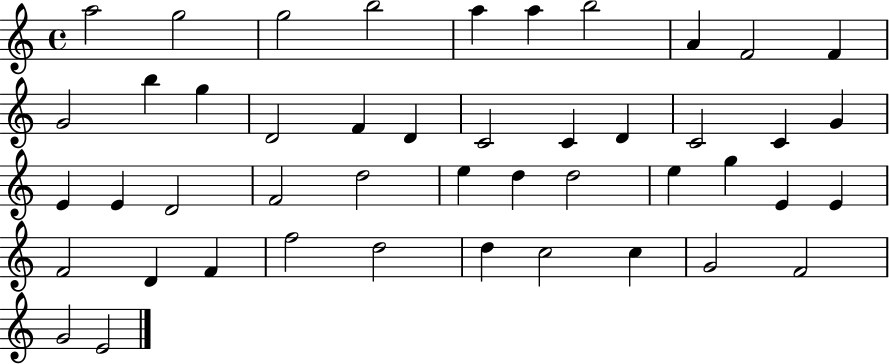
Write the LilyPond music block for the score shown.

{
  \clef treble
  \time 4/4
  \defaultTimeSignature
  \key c \major
  a''2 g''2 | g''2 b''2 | a''4 a''4 b''2 | a'4 f'2 f'4 | \break g'2 b''4 g''4 | d'2 f'4 d'4 | c'2 c'4 d'4 | c'2 c'4 g'4 | \break e'4 e'4 d'2 | f'2 d''2 | e''4 d''4 d''2 | e''4 g''4 e'4 e'4 | \break f'2 d'4 f'4 | f''2 d''2 | d''4 c''2 c''4 | g'2 f'2 | \break g'2 e'2 | \bar "|."
}